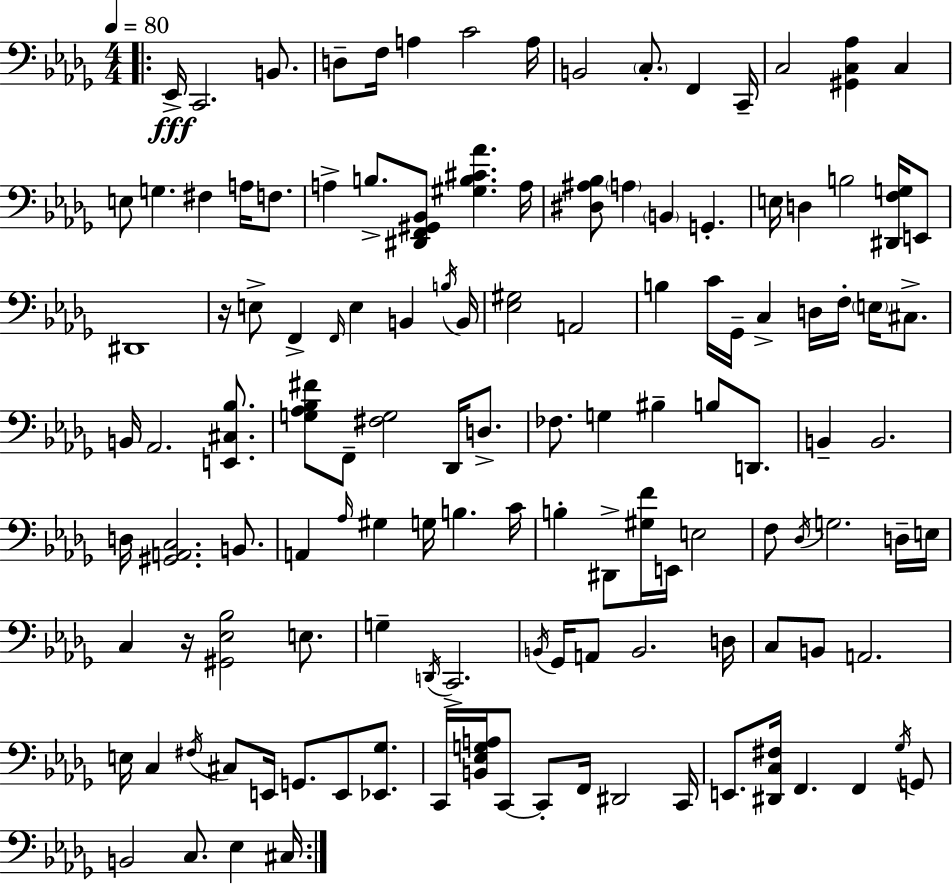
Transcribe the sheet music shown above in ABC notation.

X:1
T:
M:4/4
L:1/8
Q:1/4=80
K:Bbm clef=bass
|: !fff!!accent!E,,/2 C,,6 =B,,3/2 | !tenuto!=D, F,/2 =A,2 C4 =A,/2 | =B,,4 .C,3/2 F,,2 !tenuto!C,,/2 | C,4 [^G,,C,A,]2 C,2 |
=E, =G,3 ^F,2 =A,/2 =F,3/2 | !accent!=A,2 !accent!=B,3/2 [^D,,F,,^G,,_B,,] [^G,=B,^C_A]3 =A,/2 | [^D,^A,B,] =A,2 =B,,2 .=G,,3 | =E,/2 =D,2 =B,4 [^D,,F,=G,]/2 =E,, |
^D,,8 | z/2 !accent!=E, !accent!F,,2 {F,,/2} =E,2 =B,,2 {/=B,/2} =B,,/2 | [E,^G,]4 =A,,4 | =B,2 C/2 !tenuto!G,,/2 !accent!C,2 =D,/2 .F,/2 =E,/2 !accent!^C,3/2 |
=B,,/2 A,,6 [=E,,^C,_B,]3/2 | [=G,A,B,^F] !tenuto!=F,, [^F,=G,]4 D,,/2 !accent!=D,3/2 | _F,3/2 =G,2 !tenuto!^B,2 =B, =D,,3/2 | !tenuto!=B,,2 =B,,6 |
=D,/2 [^G,,=A,,C,]6 =B,,3/2 | =A,,2 {_A,/2} ^G,2 =G,/2 =B,3 C/2 | .=B,2 !accent!^D,, [^G,F]/2 =E,,/2 =E,4 | F, {/D,/2} =G,6 !tenuto!=D,/2 =E,/2 |
C,2 z/2 [^G,,E,B,]4 =E,3/2 | !tenuto!=G,2 {/=D,,/2} !accent!C,,6 | {/=B,,/2} G,,/2 =A,, =B,,6 =D,/2 | C, =B,, =A,,6 |
=E,/2 C,2 {/^F,/2} ^C, =E,,/2 =G,,3/2 =E,, [_E,,_G,]3/2 | C,,/2 [=B,,E,=G,=A,]/2 C,,- .C,, F,,/2 ^D,,4 C,,/2 | =E,,3/2 [^D,,C,^F,]/2 =F,,3 =F,,2 {/G,/2} =G,, | =B,,4 C,3/2 E,2 ^C,/2 :|